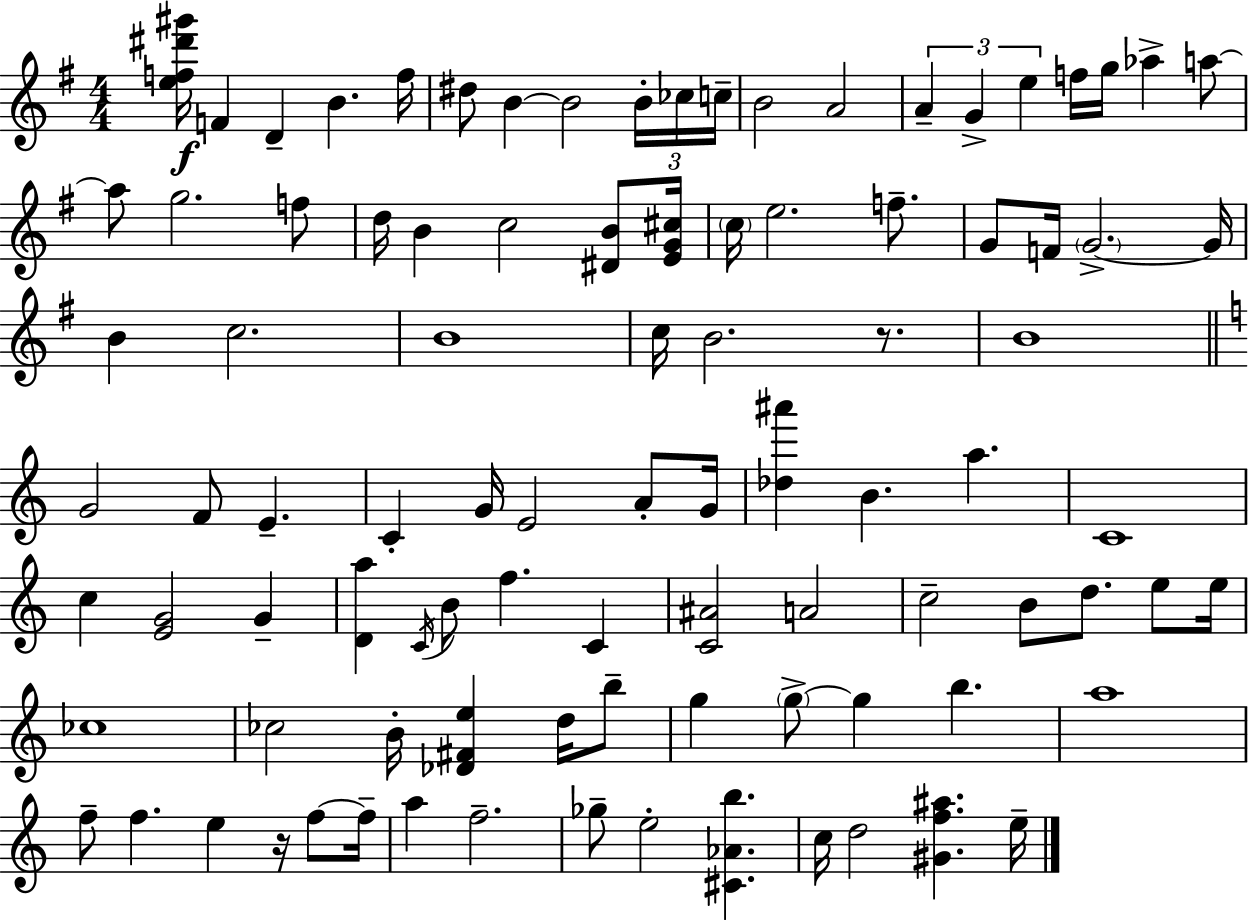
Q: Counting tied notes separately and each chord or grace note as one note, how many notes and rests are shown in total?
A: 95